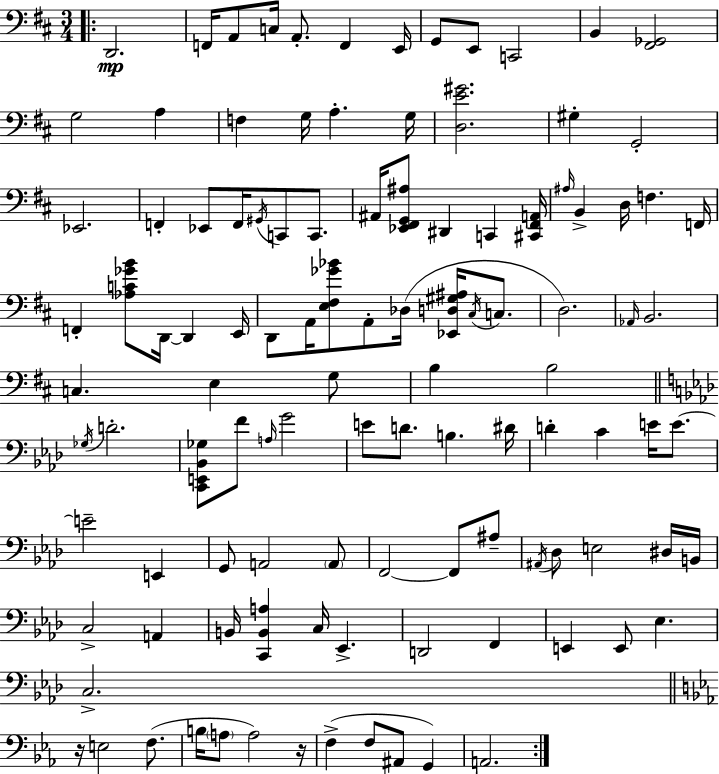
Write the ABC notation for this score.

X:1
T:
M:3/4
L:1/8
K:D clef=bass
|: !mp!D,,6 | =F,,/2 A,, =C,/2 .A,,3/2 =F,,2 E,,/2 | G,, E,, =C,,4 | B,,2 [F,,_G,,]4 |
G,4 A,2 | =F,2 G,/2 .A,3 G,/2 | [D,E^G]6 | .^G,2 .=G,,4 |
_E,,6 | .=F,,2 _E,, =F,,/2 {/^G,,/2} =C,, =C,,3/2 | ^A,,/2 [_E,,F,,G,,^A,] ^D,,2 =C,,2 [^C,,F,,=A,,]/2 | {^A,/2} !accent!B,,2 D,/2 =F,3 =F,,/2 |
.=F,,2 [_A,=C_GB] D,,/2- D,,2 E,,/2 | D,, A,,/2 [E,F,_G_B] .A,, (_D,/2 [_E,,=D,^G,^A,]/2 {/C,/2} =C,3/2 | D,6) | {_A,,/2} B,,6 |
=C,3 E,2 G, | B,2 B,4 ||
K:Fm clef=bass
{/_G,/2} .=D6 | [C,,=E,,B,,_G,] F {=A,/2} =G4 | =E =D3/2 =B,3 ^D/2 | .=D2 C2 =E/2 =E3/2- |
!tenuto!=E4 =E,,2 | G,, =A,,4 =A,, | F,,4- F,, !tenuto!^A, | {/^A,,/2} D, =E,4 ^D,/2 =B,,/2 |
!accent!C,4 =A,,2 | =B,,/2 [C,,=B,,=A,]2 C,/2 !accent!E,,3 | =D,,4 F,,2 | =E,,2 =E,, _E,3 |
!accent!C,6 ||
K:Eb clef=bass
z/2 =E,4 (F,3/2 | =B,/2 =A, =A,4) z/2 | (!accent!F,2 F, ^A,, G,,2) | =A,,6 :|